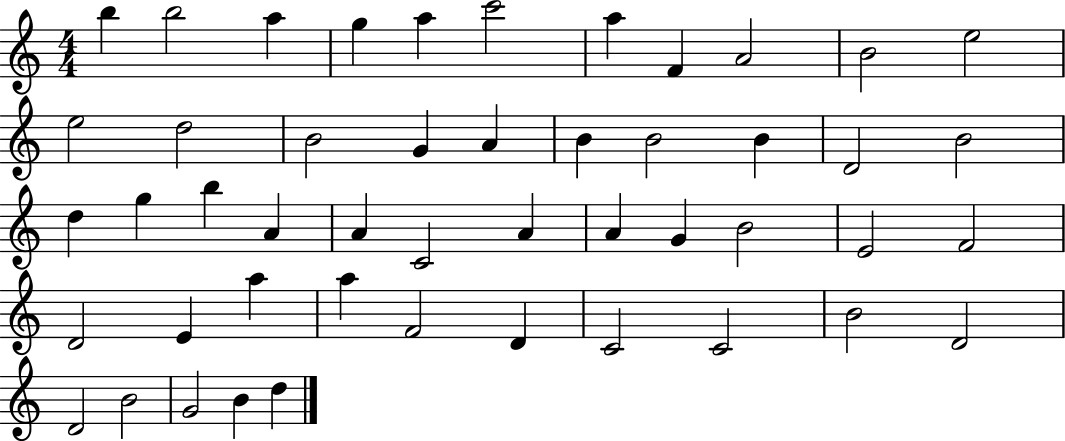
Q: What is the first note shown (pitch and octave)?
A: B5